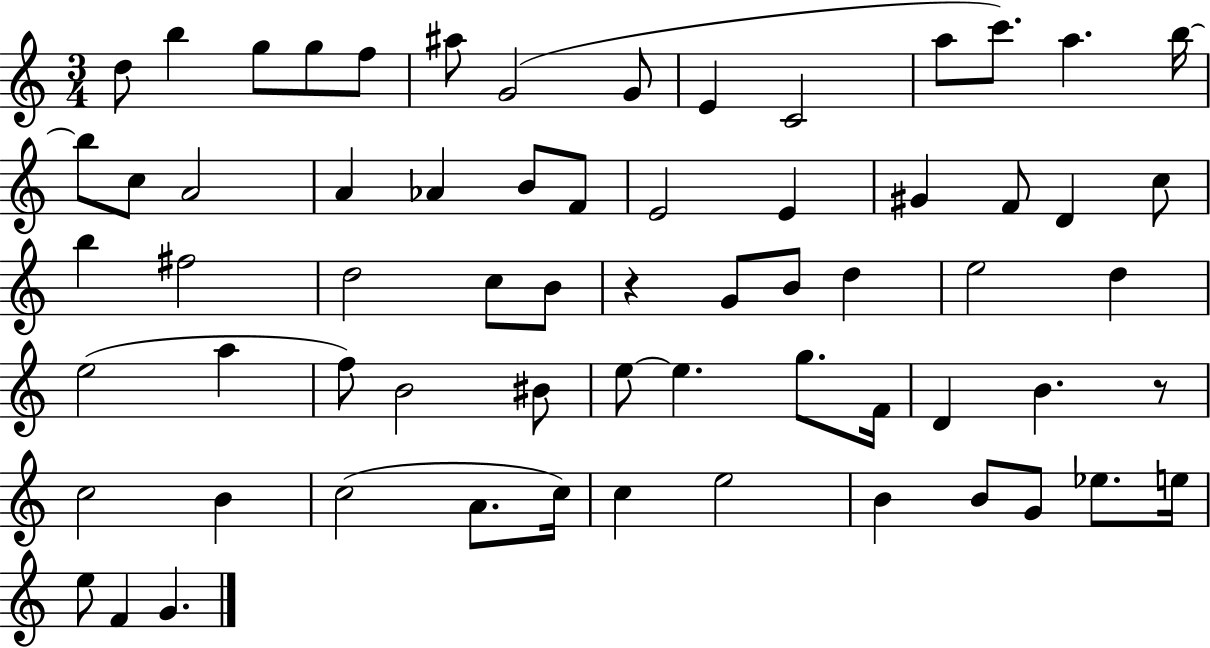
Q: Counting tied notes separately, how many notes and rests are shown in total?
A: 65